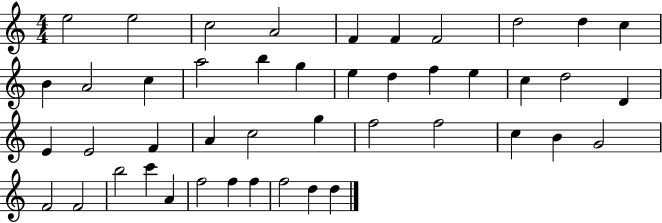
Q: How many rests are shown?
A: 0